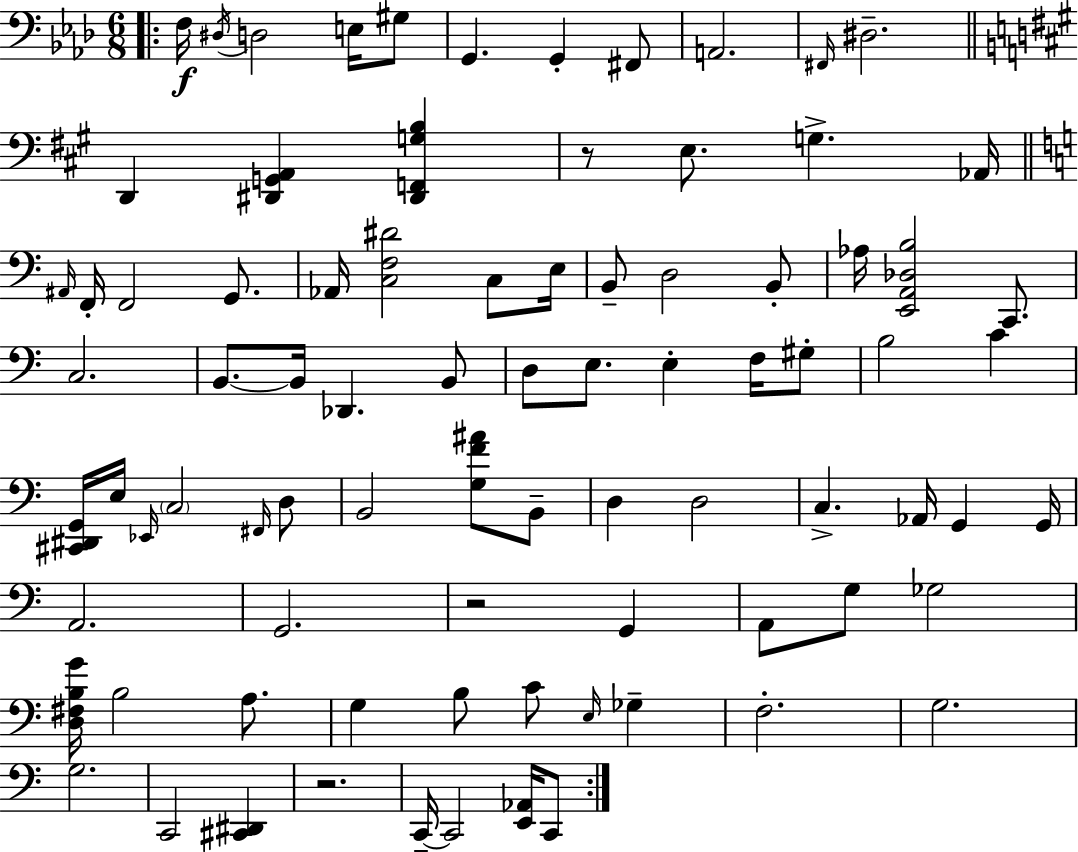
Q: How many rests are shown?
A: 3